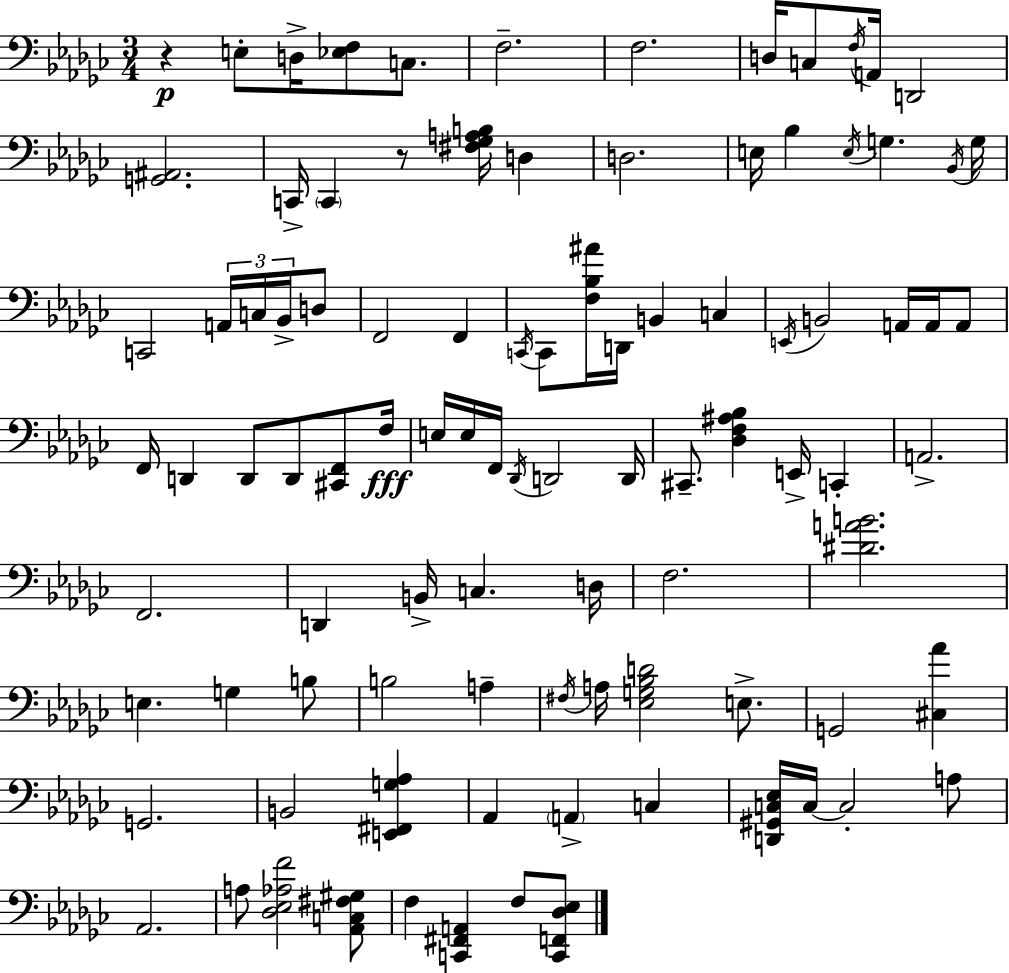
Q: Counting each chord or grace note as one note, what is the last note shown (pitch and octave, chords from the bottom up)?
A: [C2,F2,Db3,Eb3]